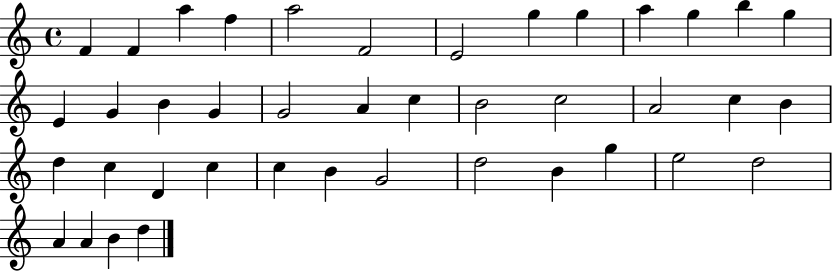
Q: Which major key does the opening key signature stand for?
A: C major